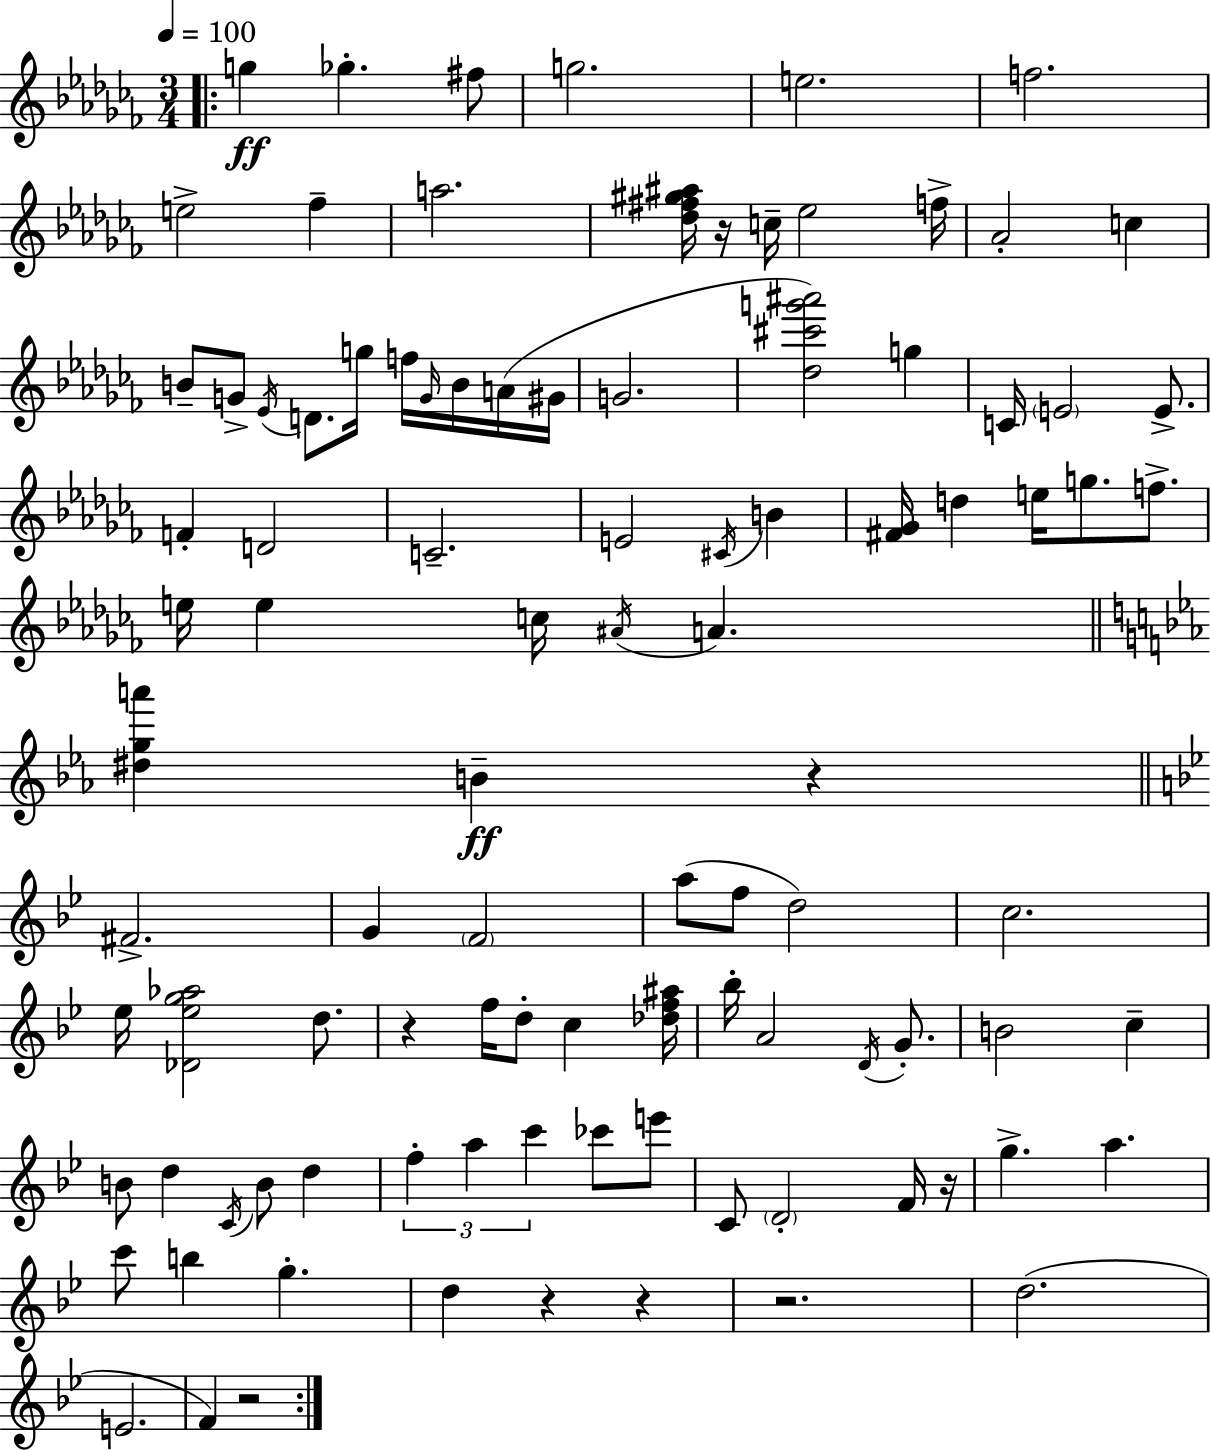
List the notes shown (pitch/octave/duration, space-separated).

G5/q Gb5/q. F#5/e G5/h. E5/h. F5/h. E5/h Fb5/q A5/h. [Db5,F#5,G#5,A#5]/s R/s C5/s Eb5/h F5/s Ab4/h C5/q B4/e G4/e {Eb4/s} D4/e. G5/s F5/s {G4/s} B4/s A4/s G#4/s G4/h. [Db5,C#6,G6,A#6]/h G5/q C4/s E4/h E4/e. F4/q D4/h C4/h. E4/h {C#4/s} B4/q [F#4,Gb4]/s D5/q E5/s G5/e. F5/e. E5/s E5/q C5/s {A#4/s} A4/q. [D#5,G5,A6]/q B4/q R/q F#4/h. G4/q F4/h A5/e F5/e D5/h C5/h. Eb5/s [Db4,Eb5,G5,Ab5]/h D5/e. R/q F5/s D5/e C5/q [Db5,F5,A#5]/s Bb5/s A4/h {D4/s} G4/e. B4/h C5/q B4/e D5/q {C4/s} B4/e D5/q 3(F5/q A5/q C6/q) Cb6/e E6/e C4/e D4/h F4/s R/s G5/q. A5/q. C6/e B5/q G5/q. D5/q R/q R/q R/h. D5/h. E4/h. F4/q R/h